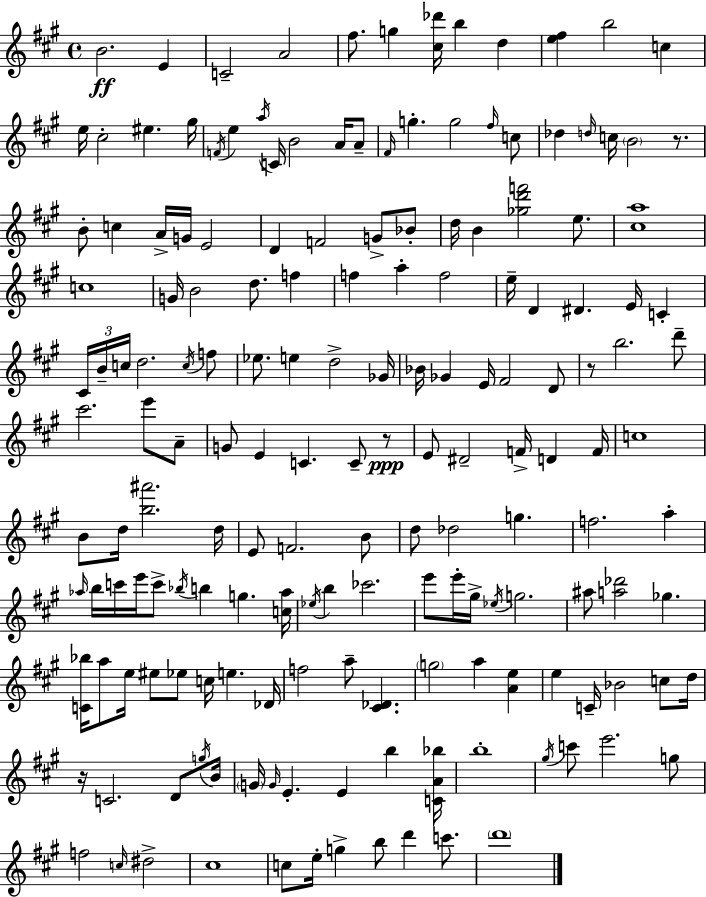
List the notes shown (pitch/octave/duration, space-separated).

B4/h. E4/q C4/h A4/h F#5/e. G5/q [C#5,Db6]/s B5/q D5/q [E5,F#5]/q B5/h C5/q E5/s C#5/h E#5/q. G#5/s {F4/s} E5/q {A5/s} C4/s B4/h A4/s A4/e {F#4/s} G5/q. G5/h {F#5/s} C5/e Db5/q {D5/s} C5/s B4/h R/e. B4/e C5/q A4/s G4/s E4/h D4/q F4/h G4/e Bb4/e D5/s B4/q [Gb5,D6,F6]/h E5/e. [C#5,A5]/w C5/w G4/s B4/h D5/e. F5/q F5/q A5/q F5/h E5/s D4/q D#4/q. E4/s C4/q 3(C#4/s B4/s C5/s) D5/h. {C5/s} F5/e Eb5/e. E5/q D5/h Gb4/s Bb4/s Gb4/q E4/s F#4/h D4/e R/e B5/h. D6/e C#6/h. E6/e A4/e G4/e E4/q C4/q. C4/e R/e E4/e D#4/h F4/s D4/q F4/s C5/w B4/e D5/s [B5,A#6]/h. D5/s E4/e F4/h. B4/e D5/e Db5/h G5/q. F5/h. A5/q {Ab5/s} B5/s C6/s E6/s C6/e {Bb5/s} B5/q G5/q. [C5,Ab5]/s {Eb5/s} B5/q Cb6/h. E6/e E6/s G#5/s {Eb5/s} G5/h. A#5/e [A5,Db6]/h Gb5/q. [C4,Bb5]/s A5/e E5/s E#5/e Eb5/e C5/s E5/q. Db4/s F5/h A5/e [C#4,Db4]/q. G5/h A5/q [A4,E5]/q E5/q C4/s Bb4/h C5/e D5/s R/s C4/h. D4/e {G5/s} B4/s G4/s {G4/s} E4/q. E4/q B5/q [C4,A4,Bb5]/s B5/w {G#5/s} C6/e E6/h. G5/e F5/h {C5/s} D#5/h C#5/w C5/e E5/s G5/q B5/e D6/q C6/e. D6/w